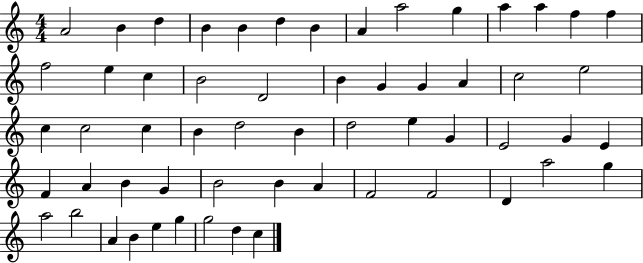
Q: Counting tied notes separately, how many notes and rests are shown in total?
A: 58